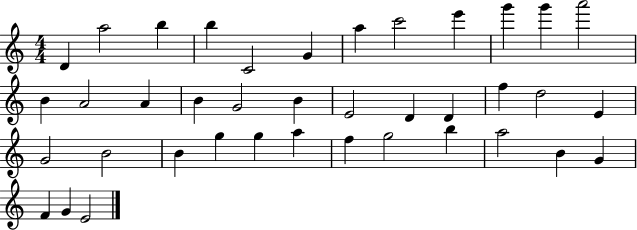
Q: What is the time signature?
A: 4/4